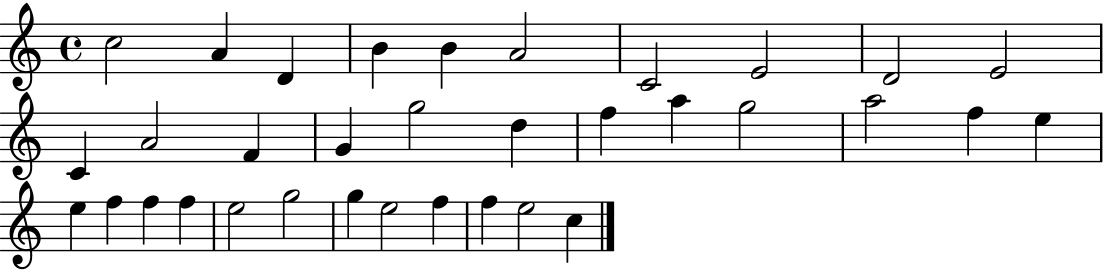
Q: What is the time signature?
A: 4/4